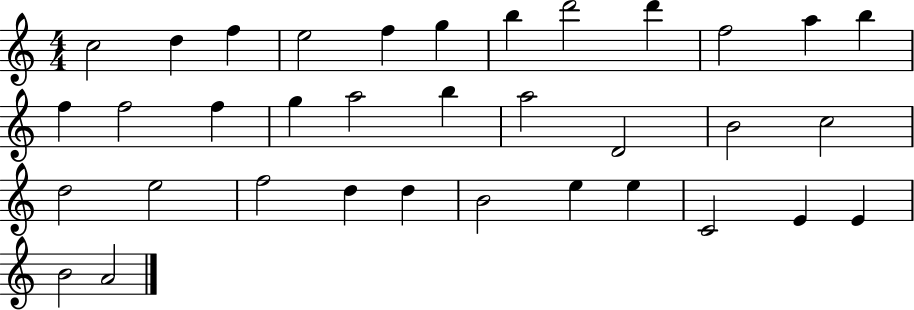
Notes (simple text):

C5/h D5/q F5/q E5/h F5/q G5/q B5/q D6/h D6/q F5/h A5/q B5/q F5/q F5/h F5/q G5/q A5/h B5/q A5/h D4/h B4/h C5/h D5/h E5/h F5/h D5/q D5/q B4/h E5/q E5/q C4/h E4/q E4/q B4/h A4/h